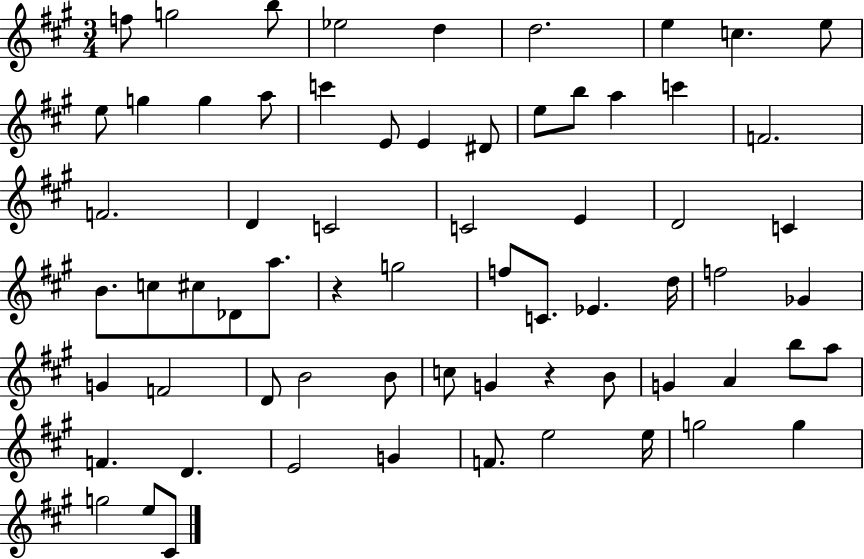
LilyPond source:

{
  \clef treble
  \numericTimeSignature
  \time 3/4
  \key a \major
  f''8 g''2 b''8 | ees''2 d''4 | d''2. | e''4 c''4. e''8 | \break e''8 g''4 g''4 a''8 | c'''4 e'8 e'4 dis'8 | e''8 b''8 a''4 c'''4 | f'2. | \break f'2. | d'4 c'2 | c'2 e'4 | d'2 c'4 | \break b'8. c''8 cis''8 des'8 a''8. | r4 g''2 | f''8 c'8. ees'4. d''16 | f''2 ges'4 | \break g'4 f'2 | d'8 b'2 b'8 | c''8 g'4 r4 b'8 | g'4 a'4 b''8 a''8 | \break f'4. d'4. | e'2 g'4 | f'8. e''2 e''16 | g''2 g''4 | \break g''2 e''8 cis'8 | \bar "|."
}